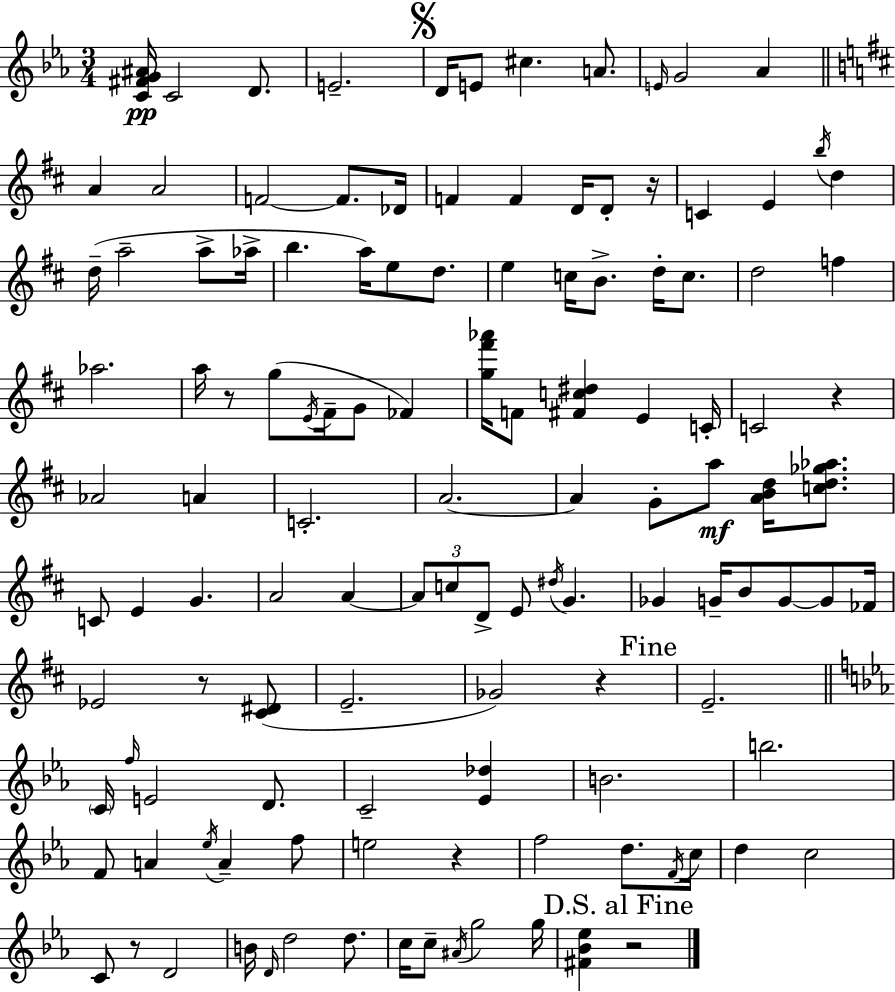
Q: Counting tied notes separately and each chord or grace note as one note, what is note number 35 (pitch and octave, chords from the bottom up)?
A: B4